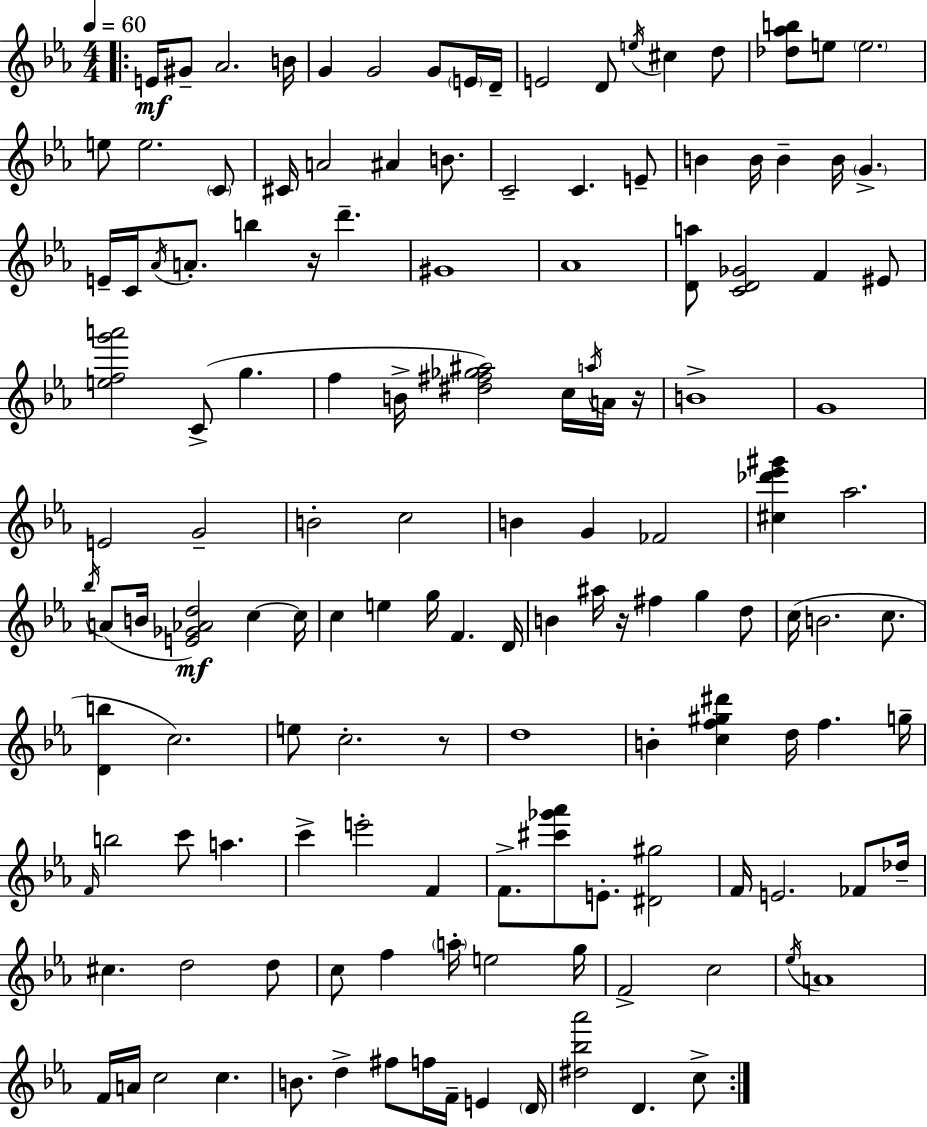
X:1
T:
M:4/4
L:1/8
Q:1/4=60
K:Eb
|: !mf!=E/2 !tenuto!^G A6 =B/2 | G2 G4 G =E/2 !tenuto!D/2 | =E4 D {/=e/2} ^c2 d | [_da=b] =e =e6 |
=e =e6 C | ^C/2 =A4 ^A2 =B3/2 | !tenuto!C4 C3 !tenuto!=E | =B2 =B/2 !tenuto!=B2 =B/2 !accent!G3 |
!tenuto!=E/2 C/2 {/A/2} .=A3/2 =b2 z/2 !tenuto!d'3 | ^G8 | A8 | [D=a] [CD_G]4 F2 ^E |
[=efg'=a']4 (!accent!C g3 | f2 !accent!=B/2 [^d^f_g^a]4) c/2 {/=a/2} =A/2 z/2 | !accent!=B8 | G8 |
=E4 !tenuto!G4 | .=B4 c4 | =B2 G2 _F4 | [^c_d'e'^g']2 a6 |
{/b/2} (=A =B/2 !mf![=E_G_Ad]4) c2- c/2 | c2 =e2 g/2 F3 D/2 | =B2 ^a/2 z/2 ^f2 g2 d | (c/2 =B6 c3/2 |
[D=b]2 c6) | =e .c6 z | d8 | .=B2 [cf^g^d']2 =d/2 f3 !tenuto!=g/2 |
{F/2} =b4 c' =a3 | !accent!c'2 .=e'4 F2 | !accent!F3/2 [^c'_g'a'] .=E3/2 [^D^g]4 | F/2 =E6 _F !tenuto!_d/2 |
^c3 d4 d | c f2 .=a/2 =e4 g/2 | !accent!F4 c4 | {/e/2} =A8 |
F/2 =A/2 c4 c3 | =B3/2 !accent!d2 ^f =f/2 !tenuto!=F/2 =E2 D/2 | [^dba']4 =D3 !accent!c :|